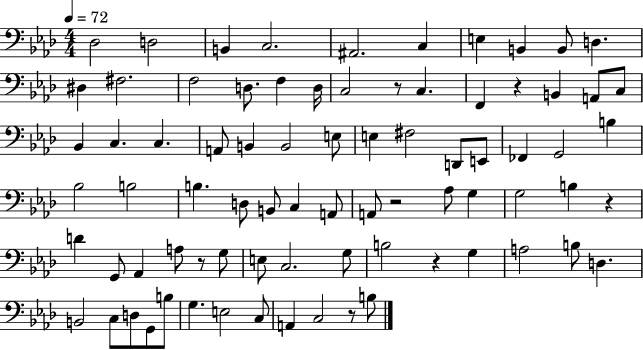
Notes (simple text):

Db3/h D3/h B2/q C3/h. A#2/h. C3/q E3/q B2/q B2/e D3/q. D#3/q F#3/h. F3/h D3/e. F3/q D3/s C3/h R/e C3/q. F2/q R/q B2/q A2/e C3/e Bb2/q C3/q. C3/q. A2/e B2/q B2/h E3/e E3/q F#3/h D2/e E2/e Fb2/q G2/h B3/q Bb3/h B3/h B3/q. D3/e B2/e C3/q A2/e A2/e R/h Ab3/e G3/q G3/h B3/q R/q D4/q G2/e Ab2/q A3/e R/e G3/e E3/e C3/h. G3/e B3/h R/q G3/q A3/h B3/e D3/q. B2/h C3/e D3/e G2/e B3/e G3/q. E3/h C3/e A2/q C3/h R/e B3/e